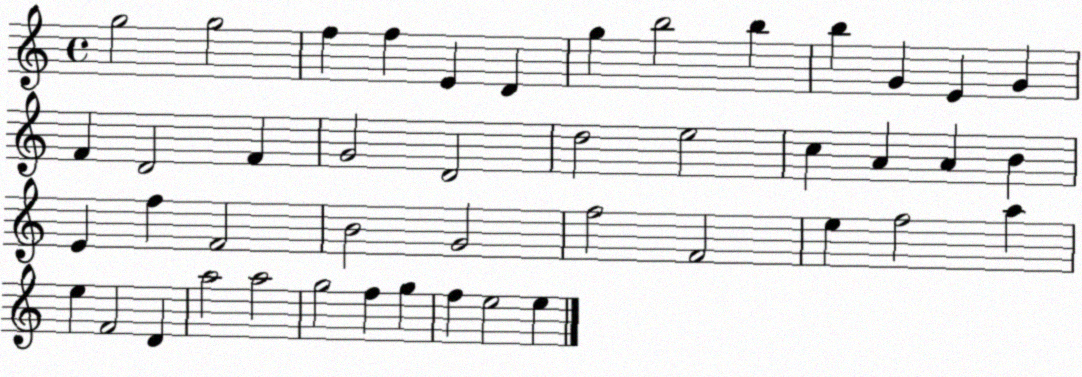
X:1
T:
M:C
L:1/8
K:C
g4 g4 | f2 f2 E2 D2 | g2 b4 b2 | b2 G2 E2 G2 |
F2 D4 F2 | G4 D4 | d4 e4 | c2 A2 A2 B2 |
E2 f2 F4 | B4 G4 | f4 F4 | e2 f4 a2 |
e2 F4 D2 | a4 a4 | g4 f2 g2 | f2 e4 e2 |]